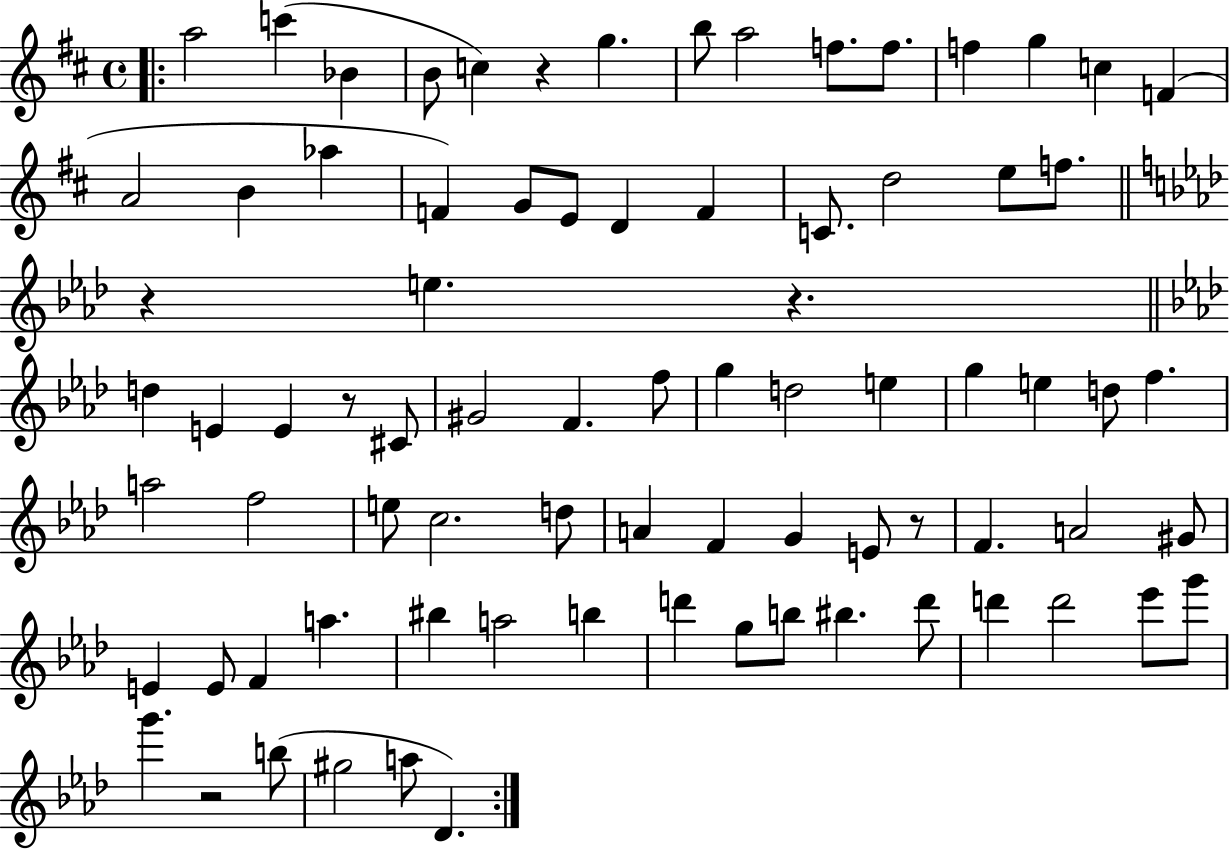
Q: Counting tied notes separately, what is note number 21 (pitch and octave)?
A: D4